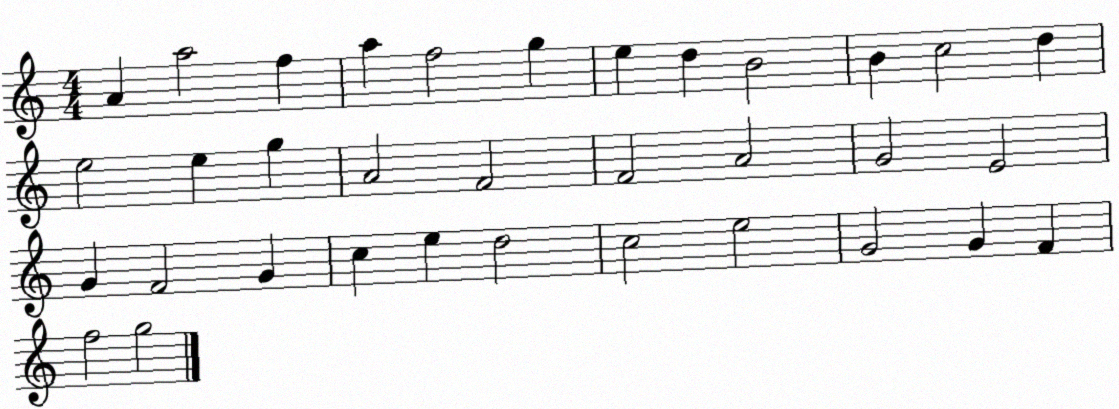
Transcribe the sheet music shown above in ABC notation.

X:1
T:
M:4/4
L:1/8
K:C
A2 a4 f2 | a2 f4 g2 | e2 d2 B4 | B2 c4 d2 |
e4 e2 g2 | A4 F4 | F4 A4 | G4 E4 |
G2 F4 G2 | c2 e2 d4 | c4 e4 | G4 G2 F2 |
f4 g4 |]